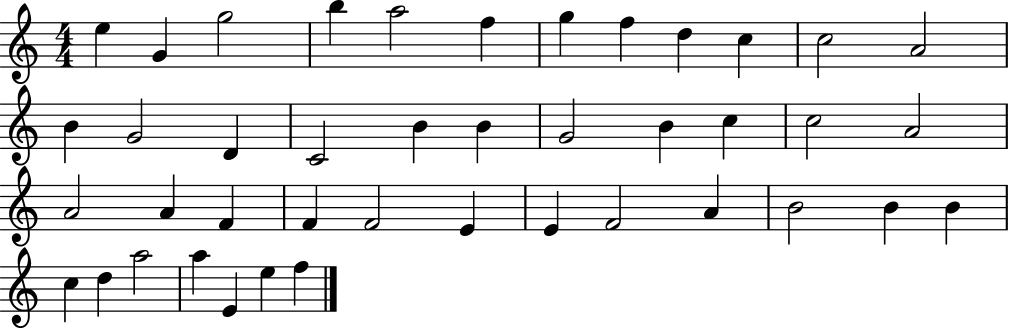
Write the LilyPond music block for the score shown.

{
  \clef treble
  \numericTimeSignature
  \time 4/4
  \key c \major
  e''4 g'4 g''2 | b''4 a''2 f''4 | g''4 f''4 d''4 c''4 | c''2 a'2 | \break b'4 g'2 d'4 | c'2 b'4 b'4 | g'2 b'4 c''4 | c''2 a'2 | \break a'2 a'4 f'4 | f'4 f'2 e'4 | e'4 f'2 a'4 | b'2 b'4 b'4 | \break c''4 d''4 a''2 | a''4 e'4 e''4 f''4 | \bar "|."
}